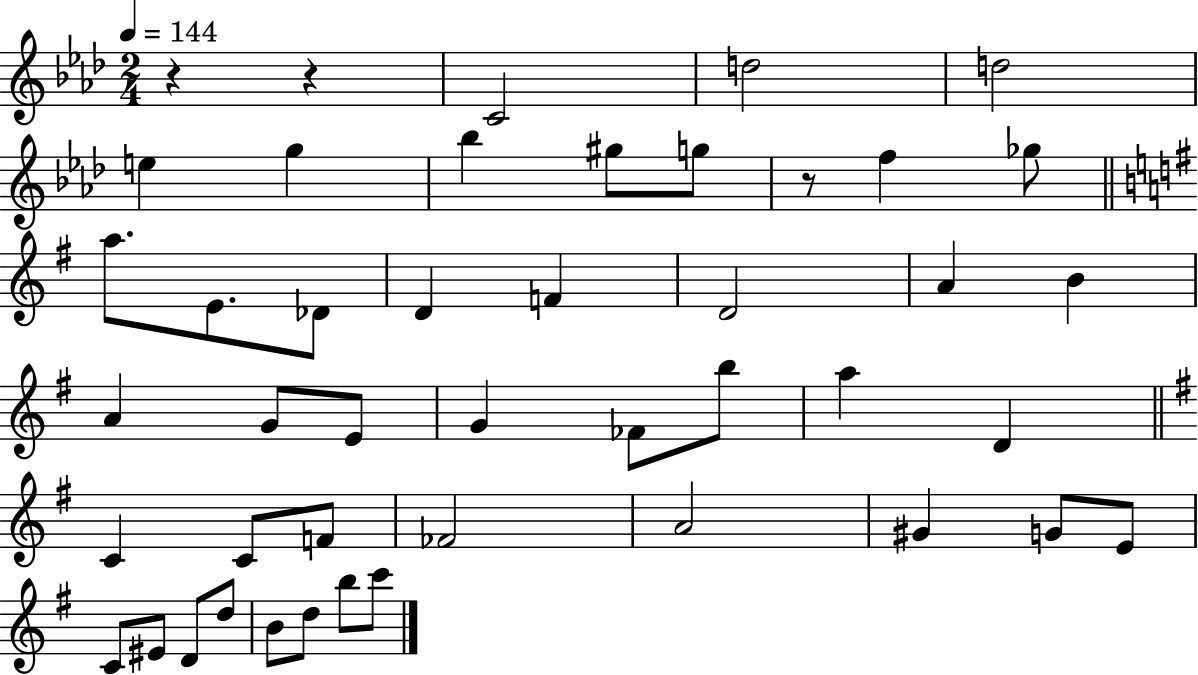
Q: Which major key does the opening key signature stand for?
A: Ab major